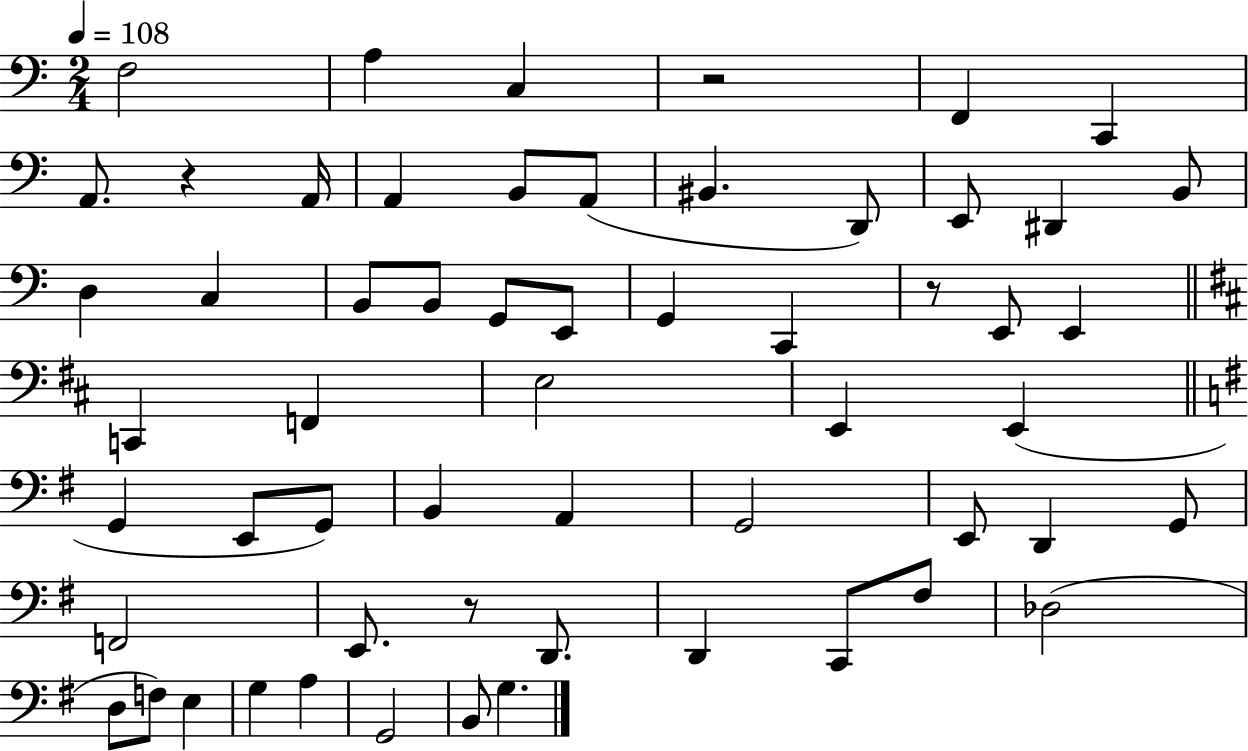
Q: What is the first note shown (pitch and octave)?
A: F3